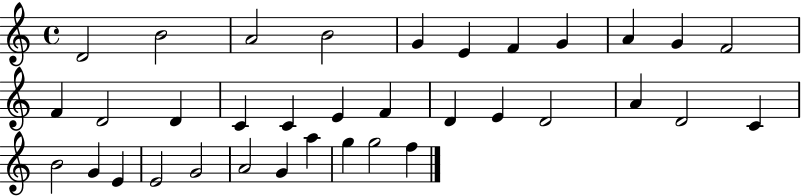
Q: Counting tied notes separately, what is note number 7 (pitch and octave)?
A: F4